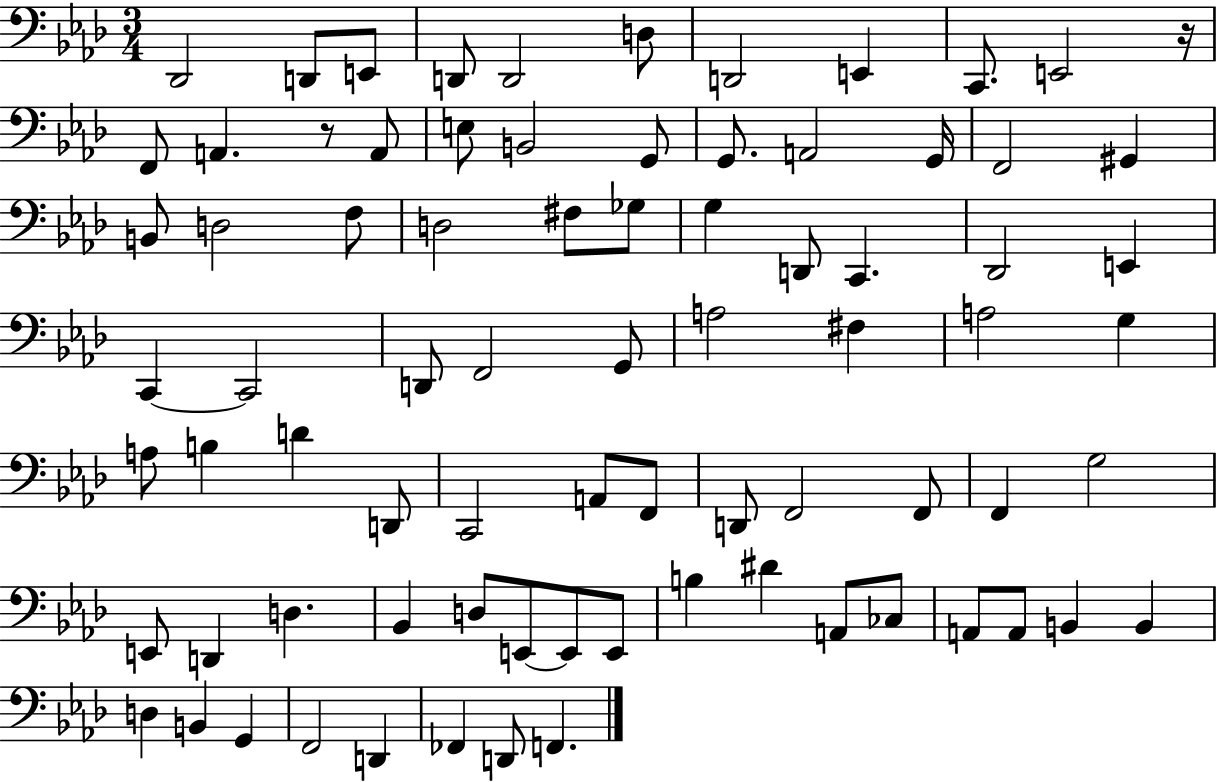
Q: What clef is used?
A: bass